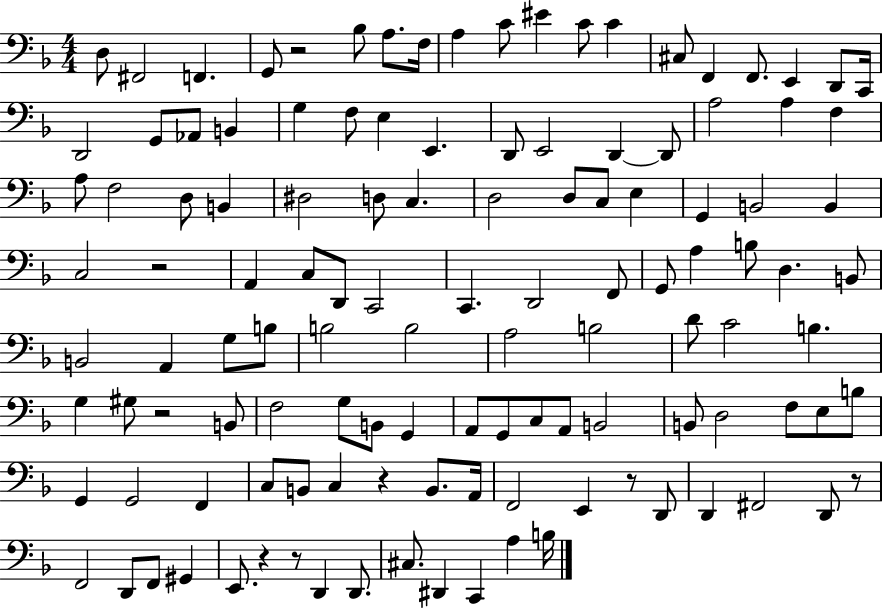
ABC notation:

X:1
T:
M:4/4
L:1/8
K:F clef=bass
D, ^F,,4 =F,,3 | G,, z4 B, A,3/2 F,/2 | A,2 C ^E2 C C2 | ^C, F,,2 F,,3/2 E,,2 D,, =C,,/2 |
D,,4 G,, _A,, =B,,2 | G,2 F, E,2 E,,3 | D,, E,,4 D,,2- D,, | A,4 A,2 F,2 |
A, F,4 D, =B,,2 | ^D,4 =D, C,3 | D,4 D, C, E,2 | G,,2 =B,,4 =B,,2 |
C,4 z4 | A,,2 C, D,, C,,4 | C,,3 D,,4 F,, | G,, A,2 =B, D,3 =B,, |
=B,,4 A,,2 G, =B, | =B,4 =B,4 | A,4 =B,4 | D C4 =B,3 |
G,2 ^G, z4 =B,, | F,4 G, =B,, G,,2 | A,, G,, C, A,, =B,,4 | =B,, D,4 F, E, =B, |
G,,2 G,,4 F,,2 | C, =B,, C,2 z2 =B,,3/2 A,,/2 | F,,4 E,,2 z D,, | D,,2 ^F,,4 D,, z |
F,,4 D,, F,, ^G,,2 | E,,3/2 z2 z D,,2 D,,3/2 | ^C,3/2 ^D,,2 =C,,2 A,2 =B,/2 |]